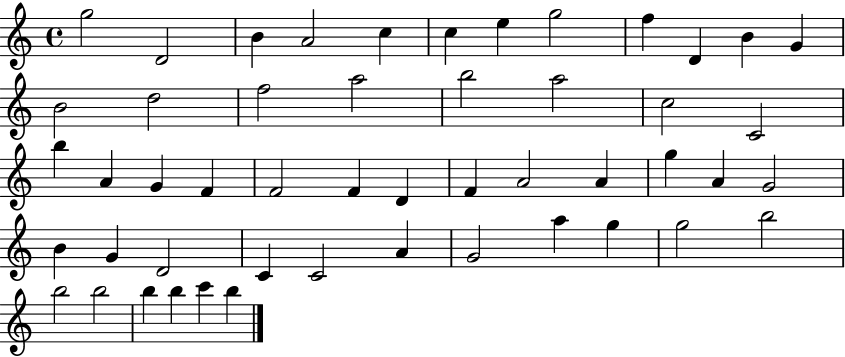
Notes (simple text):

G5/h D4/h B4/q A4/h C5/q C5/q E5/q G5/h F5/q D4/q B4/q G4/q B4/h D5/h F5/h A5/h B5/h A5/h C5/h C4/h B5/q A4/q G4/q F4/q F4/h F4/q D4/q F4/q A4/h A4/q G5/q A4/q G4/h B4/q G4/q D4/h C4/q C4/h A4/q G4/h A5/q G5/q G5/h B5/h B5/h B5/h B5/q B5/q C6/q B5/q